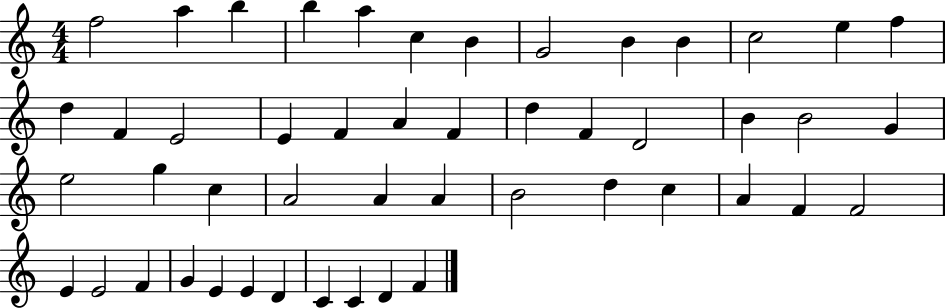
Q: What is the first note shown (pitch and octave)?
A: F5